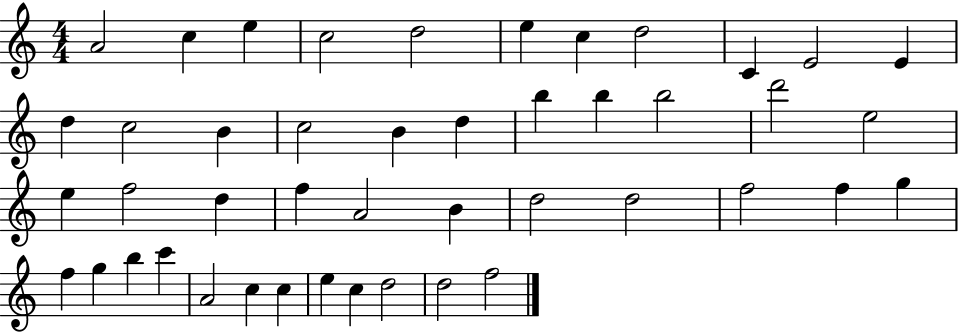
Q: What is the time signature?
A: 4/4